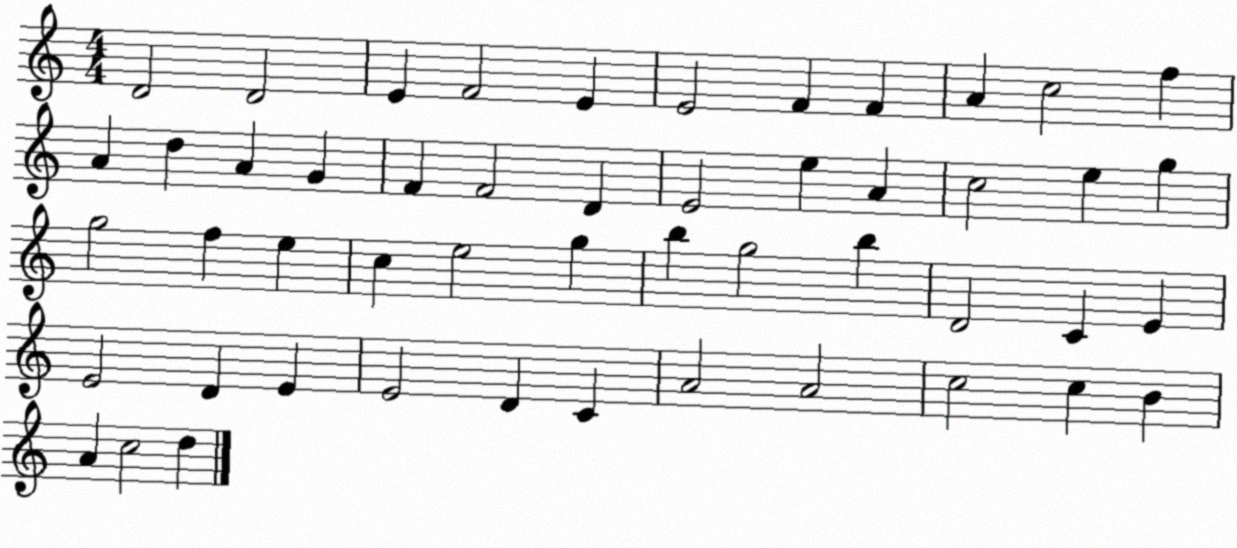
X:1
T:
M:4/4
L:1/8
K:C
D4 D4 | E2 F4 E2 | E4 F2 F2 | A2 c4 f2 |
A2 d2 A2 G2 | F2 F4 D2 | E4 e2 A2 | c4 e2 g2 |
g4 f2 e2 | c2 e4 g2 | b2 g4 b2 | D4 C2 E2 |
E4 D2 E2 | E4 D2 C2 | A4 A4 | c4 c2 B2 |
A2 c4 d2 |]